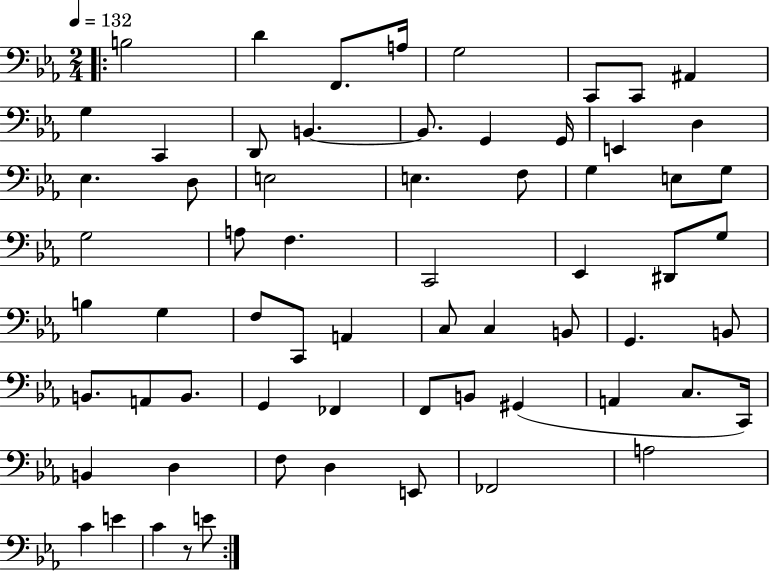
X:1
T:
M:2/4
L:1/8
Q:1/4=132
K:Eb clef=bass
|: =B,4 | D2 F,,3/2 =A,/2 | G,4 | C,, C,, ^A,,2 |
G,2 C,,2 | D,, =B,,3- | =B,,3/2 G,,2 G,,/2 | =E,,2 D,2 |
E,3 D, | =E,4 | =E,3 F, | G,2 =E, G, |
G,4 | =A, F,3 | C,,4 | E,,2 ^D,, G, |
=B,2 G,2 | F, C,, =A,,2 | C, C,2 =B,, | G,,3 =B,, |
=B,,3/2 =A,, =B,,3/2 | G,,2 _F,,2 | F,, =B,, (^G,,2 | =A,,2 C,3/2 C,,/2) |
=B,,2 D,2 | F, D,2 =E,, | _F,,4 | =A,4 |
C2 =E2 | C2 z =E :|